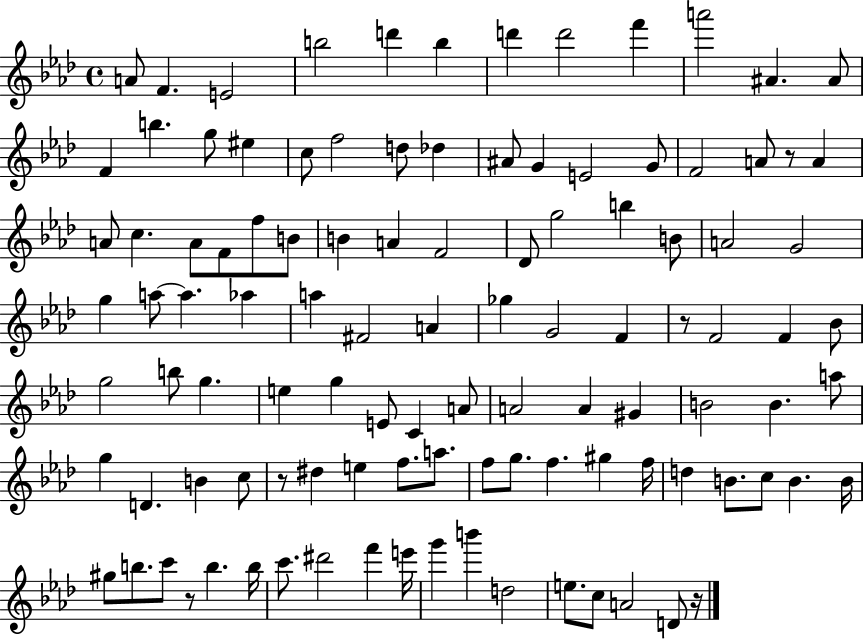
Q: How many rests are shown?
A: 5